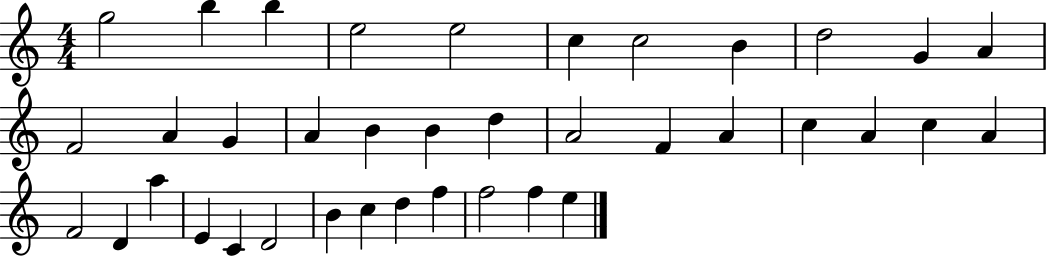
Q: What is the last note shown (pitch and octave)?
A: E5